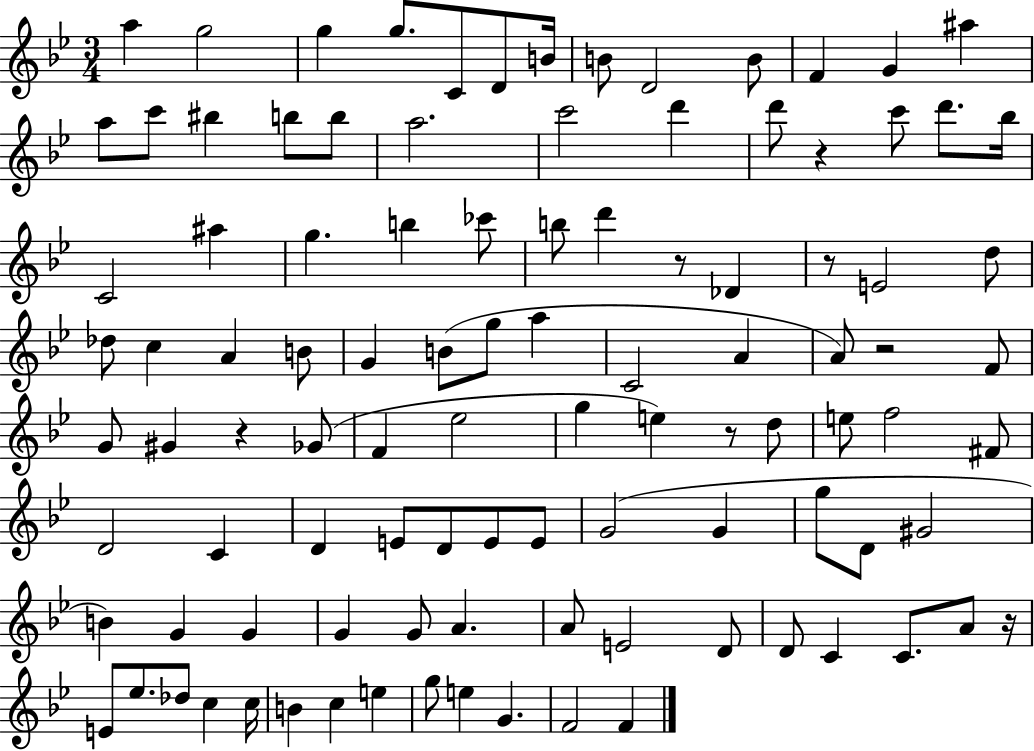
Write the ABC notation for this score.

X:1
T:
M:3/4
L:1/8
K:Bb
a2 g4 | g2 g3/2 C D =B/2 | =B D4 =B | F2 G2 ^a2 |
a c' ^b2 =b =b | a6 | c'4 d'2 | d' z2 c' d'3/2 b/2 |
C4 ^a2 | g3 =b2 _c' | =b d'2 z _D2 | z =E4 d |
_d c2 A2 =B | G2 (=B g a2 | C4 A2 | A) z4 F |
G ^G2 z2 (_G | F2 e4 | g2 =e2) z d | =e f4 ^F |
D4 C2 | D2 =E D =E =E | (G4 G2 | g D ^G4 |
=B2) G2 G2 | G2 G A3 | A =E4 D | D C2 C3/2 A z/2 |
=E _e3/2 _d c2 c/2 | =B2 c2 =e2 | g =e2 G3 | F4 F2 |]